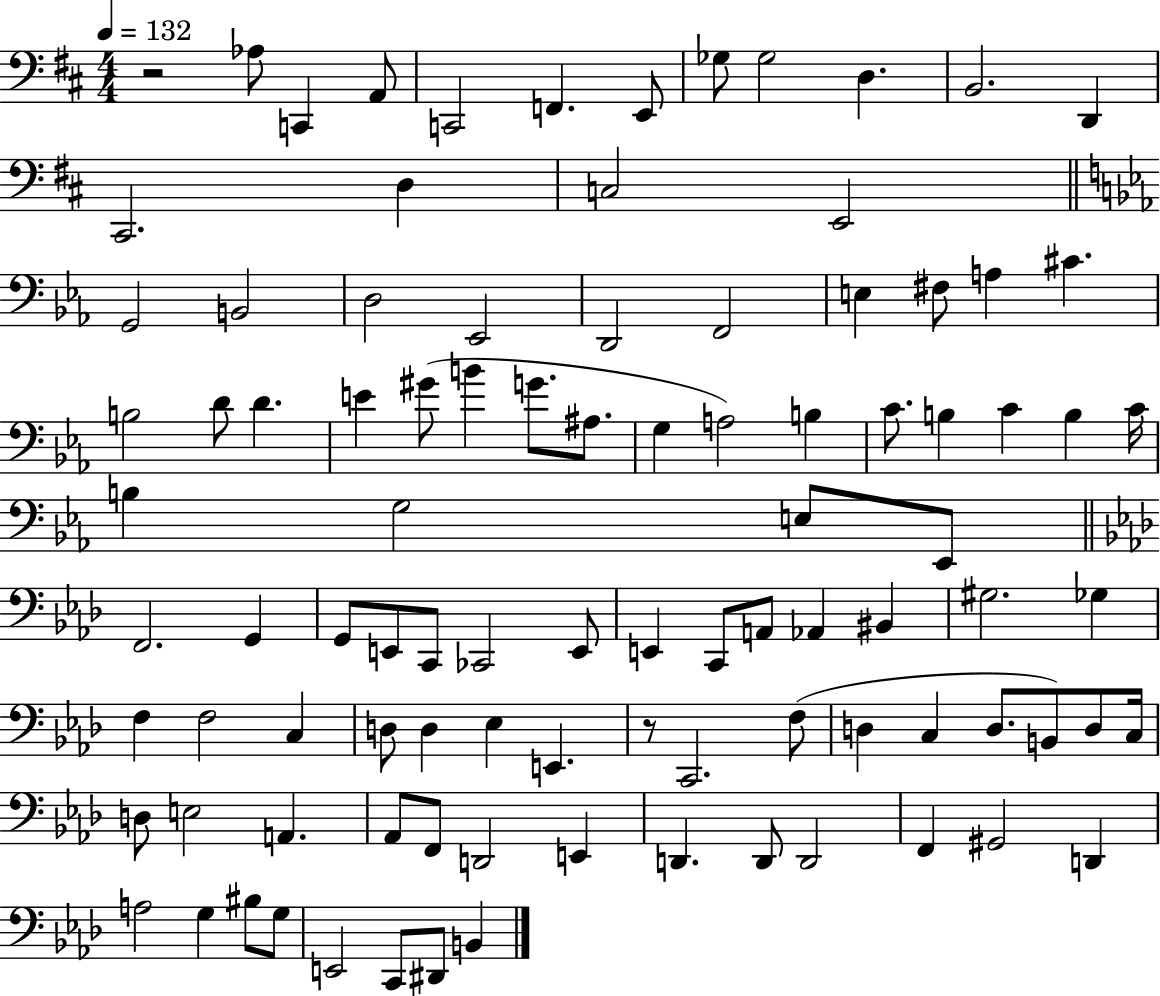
X:1
T:
M:4/4
L:1/8
Q:1/4=132
K:D clef=bass
z4 _A, =C,,2 =A,, | =C,,4 =F,,3 E,, | _G, _G,4 D,3 | B,,6 D,,2 |
C,,6 D,2 | =C,4 E,,4 ||
K:Eb clef=bass
G,,4 =B,,4 | D,4 E,,4 | D,,4 F,,4 | =E,2 ^F, =A,2 ^C3 |
=B,4 D D3 | =E2 (^G =B2 =G3/2 ^A,3/2 | G,2 =A,4) =B,2 | C3/2 =B,2 C2 =B,2 C/2 |
=B,2 G,4 =E, _E,, ||
K:Fm clef=bass
F,,6 G,,2 | G,, =E,, C,, _C,,4 =E,, | =E,,2 C,, =A,, _A,,2 ^B,,2 | ^G,6 _G,2 |
F,2 F,4 C,2 | =D, =D,2 E,2 =E,,3 | z C,,6 (F, | =D,2 C,2 =D,3/2 =B,,) =D, C,/2 |
=D, =E,4 =A,,3 | A,, F,, =D,,4 =E,,2 | =D,,3 =D,, =D,,4 | F,,2 ^G,,4 =D,,2 |
=A,4 G,2 ^B, G, | =E,,4 C,, ^D,, =B,,2 |]